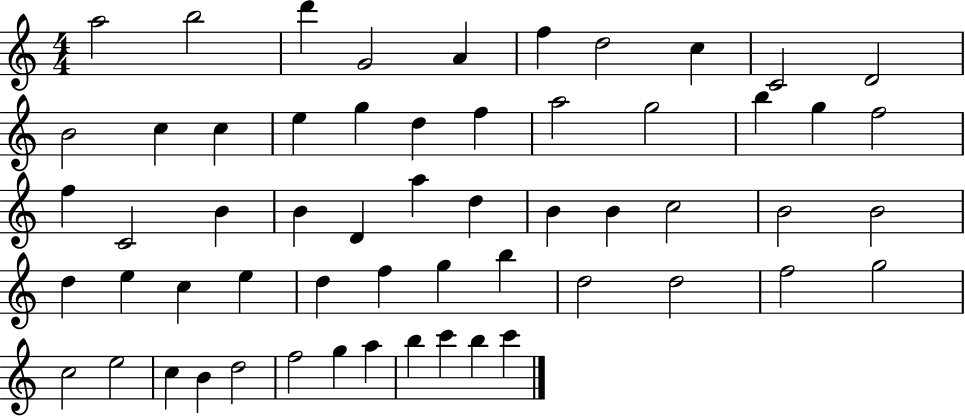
{
  \clef treble
  \numericTimeSignature
  \time 4/4
  \key c \major
  a''2 b''2 | d'''4 g'2 a'4 | f''4 d''2 c''4 | c'2 d'2 | \break b'2 c''4 c''4 | e''4 g''4 d''4 f''4 | a''2 g''2 | b''4 g''4 f''2 | \break f''4 c'2 b'4 | b'4 d'4 a''4 d''4 | b'4 b'4 c''2 | b'2 b'2 | \break d''4 e''4 c''4 e''4 | d''4 f''4 g''4 b''4 | d''2 d''2 | f''2 g''2 | \break c''2 e''2 | c''4 b'4 d''2 | f''2 g''4 a''4 | b''4 c'''4 b''4 c'''4 | \break \bar "|."
}